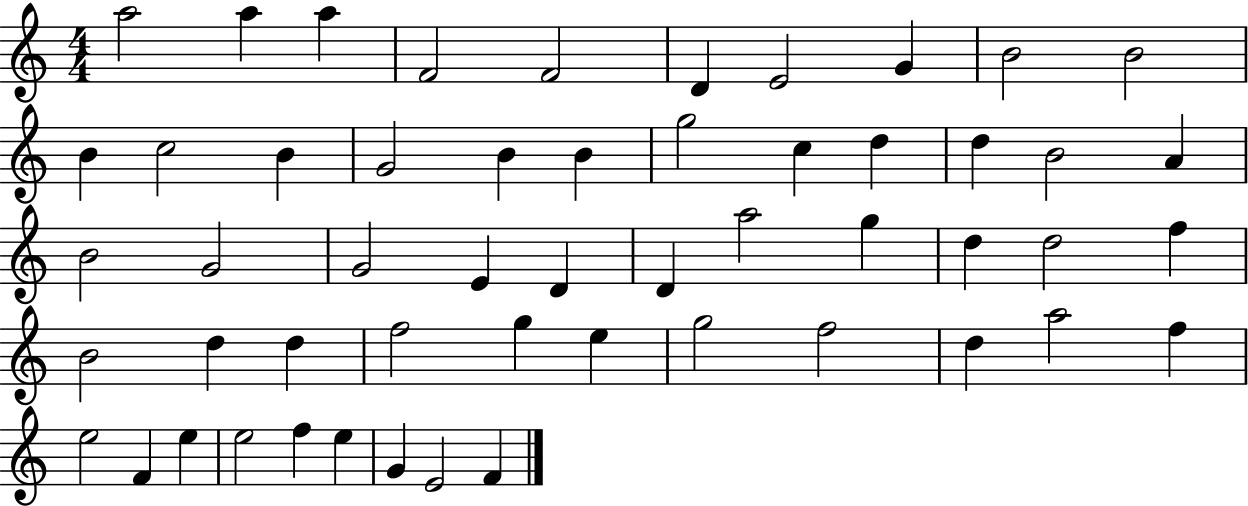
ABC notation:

X:1
T:
M:4/4
L:1/8
K:C
a4 a2 a2 | F4 F4 | D2 E4 G2 | B4 B4 |
B2 c4 B2 | G4 B2 B2 | g4 c2 d2 | d2 B4 A2 |
B4 G4 | G4 E2 D2 | D2 a4 g2 | d2 d4 f2 |
B4 d2 d2 | f4 g2 e2 | g4 f4 | d2 a4 f2 |
e4 F2 e2 | e4 f2 e2 | G2 E4 F2 |]